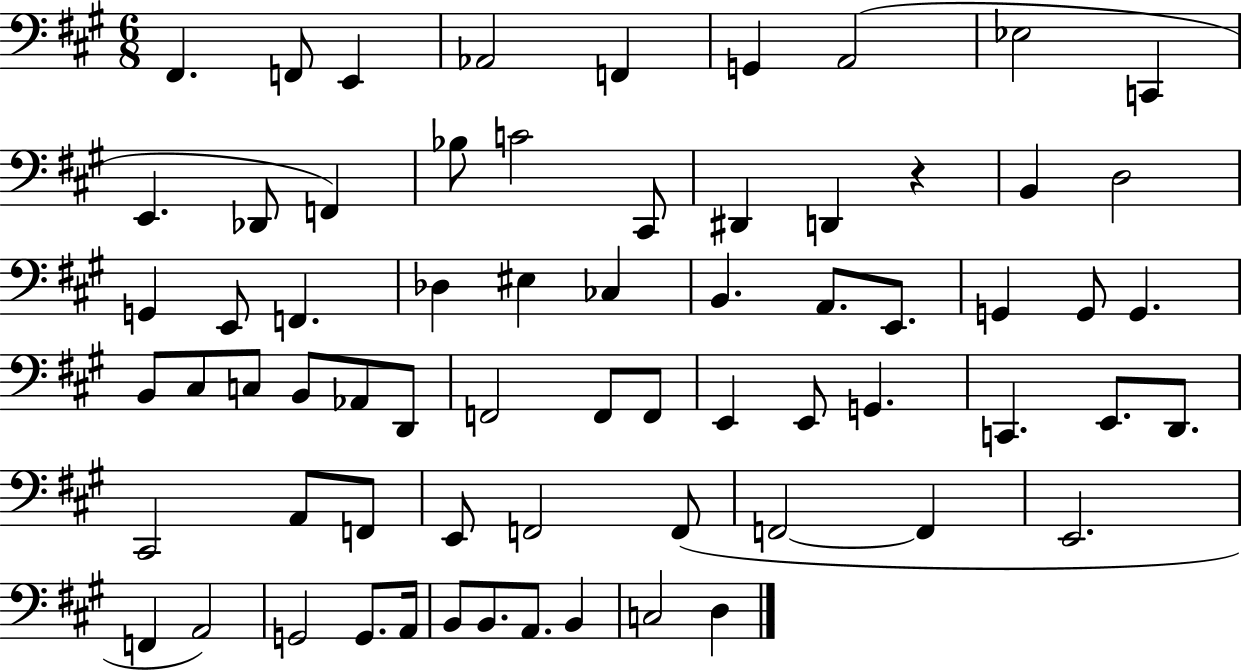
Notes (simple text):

F#2/q. F2/e E2/q Ab2/h F2/q G2/q A2/h Eb3/h C2/q E2/q. Db2/e F2/q Bb3/e C4/h C#2/e D#2/q D2/q R/q B2/q D3/h G2/q E2/e F2/q. Db3/q E#3/q Cb3/q B2/q. A2/e. E2/e. G2/q G2/e G2/q. B2/e C#3/e C3/e B2/e Ab2/e D2/e F2/h F2/e F2/e E2/q E2/e G2/q. C2/q. E2/e. D2/e. C#2/h A2/e F2/e E2/e F2/h F2/e F2/h F2/q E2/h. F2/q A2/h G2/h G2/e. A2/s B2/e B2/e. A2/e. B2/q C3/h D3/q